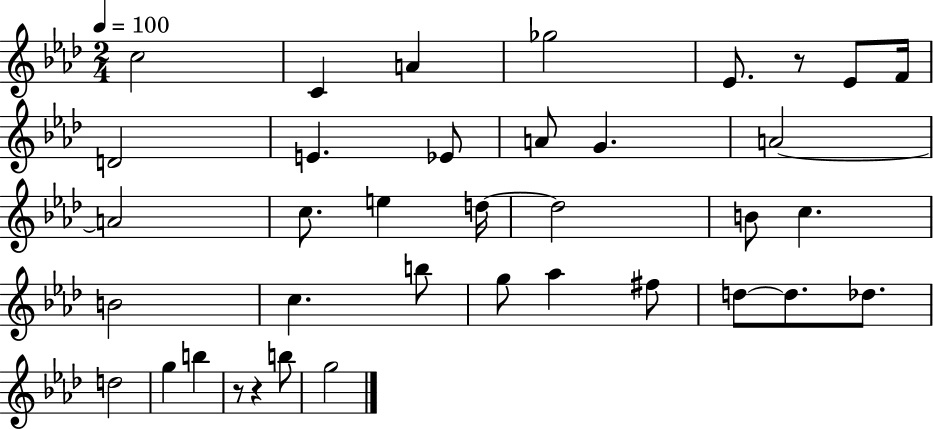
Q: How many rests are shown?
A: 3